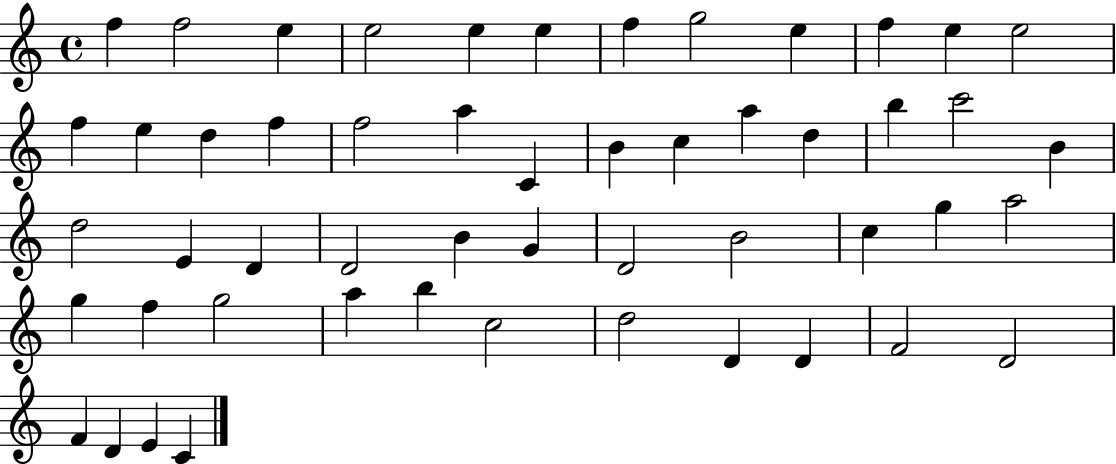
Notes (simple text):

F5/q F5/h E5/q E5/h E5/q E5/q F5/q G5/h E5/q F5/q E5/q E5/h F5/q E5/q D5/q F5/q F5/h A5/q C4/q B4/q C5/q A5/q D5/q B5/q C6/h B4/q D5/h E4/q D4/q D4/h B4/q G4/q D4/h B4/h C5/q G5/q A5/h G5/q F5/q G5/h A5/q B5/q C5/h D5/h D4/q D4/q F4/h D4/h F4/q D4/q E4/q C4/q